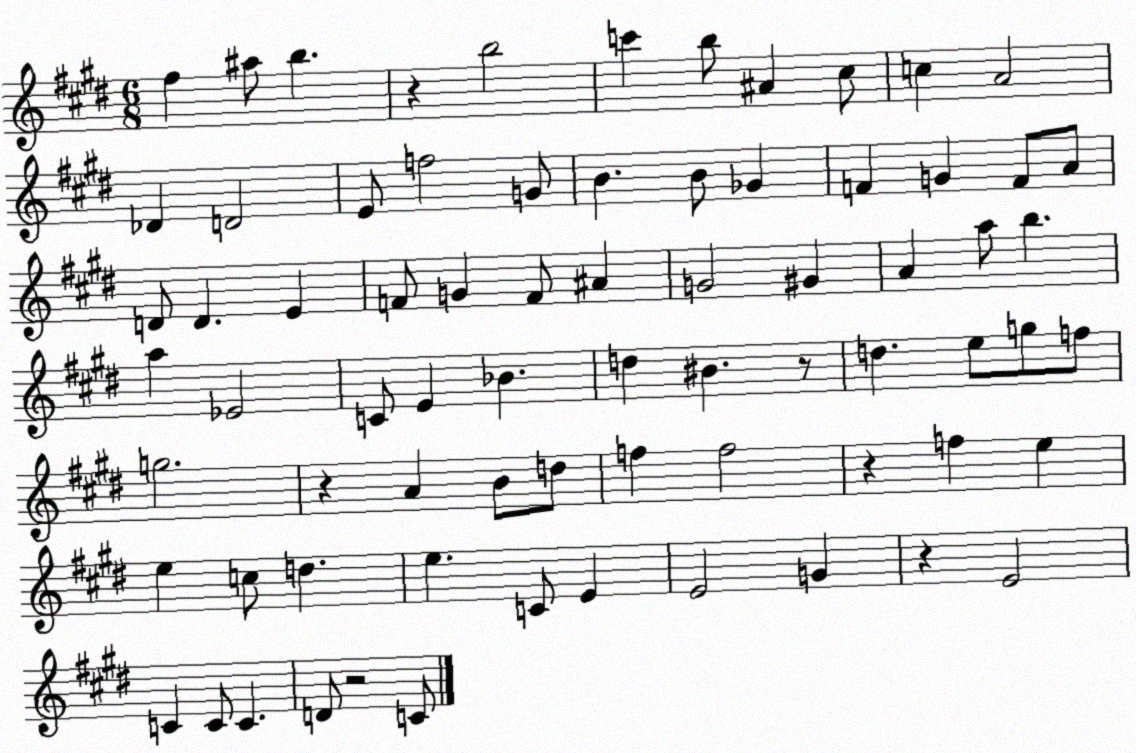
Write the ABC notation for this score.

X:1
T:
M:6/8
L:1/8
K:E
f2 ^a b3 | z2 b4 | =c'2 b ^A2 ^c | =c2 A4 |
_D2 =D4 | E =f4 =G | B3 B _G2 | =F2 =G2 =F A |
=D =D3 E2 | =F =G2 =F ^A2 | =G4 ^G2 | A2 a b3 |
a2 _E4 | =C E2 _B3 | =d2 ^B3 z | =d3 e =g =f |
=g6 | z2 A2 B =d | =f2 =f4 | z2 =f2 e2 |
e2 =c =d3 | e3 =C E2 | E4 =G2 | z2 E4 |
=C2 =C =C3 | =D z4 =C |]